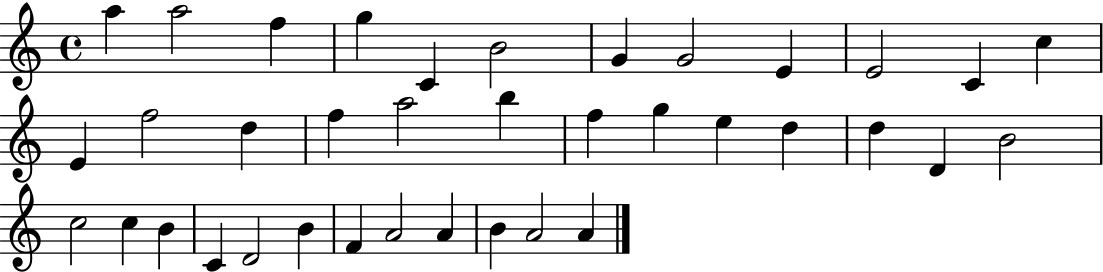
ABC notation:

X:1
T:
M:C
L:1/8
K:C
a2 a4 f2 | g2 C2 B4 | G2 G4 E2 | E4 C2 c2 |
E2 f4 d2 | f2 a4 b2 | f2 g2 e2 d2 | d2 D2 B4 |
c4 c2 B2 | C2 D4 B2 | F2 A4 A2 | B2 A4 A2 |]